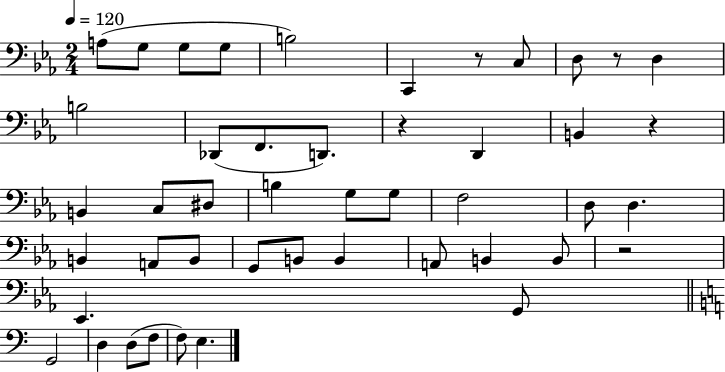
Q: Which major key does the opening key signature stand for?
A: Eb major